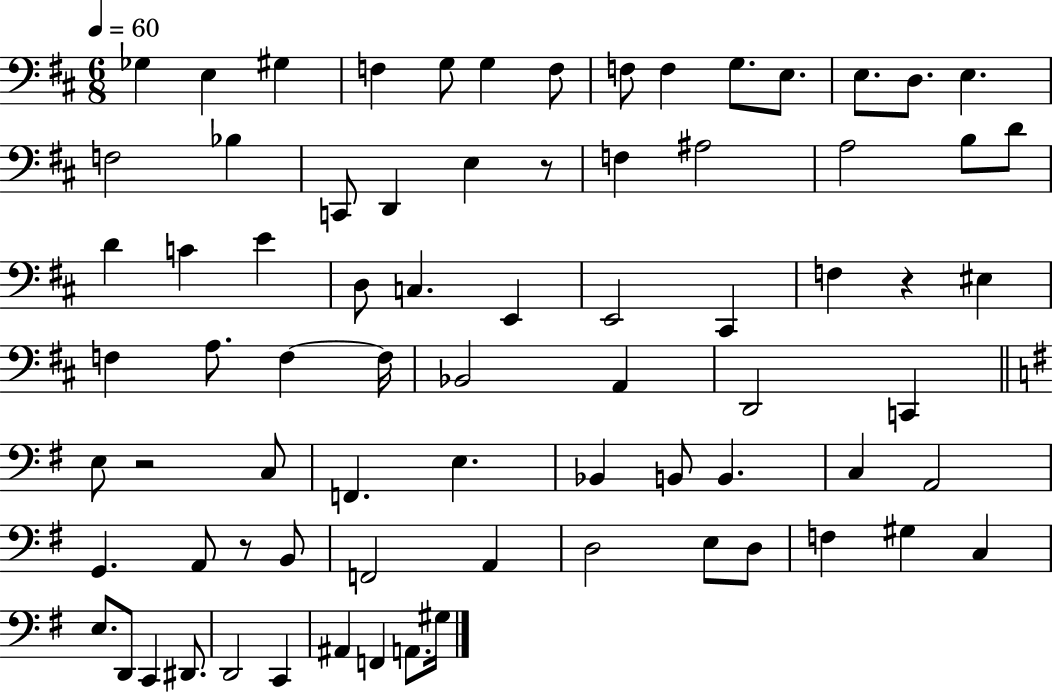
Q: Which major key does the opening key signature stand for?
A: D major